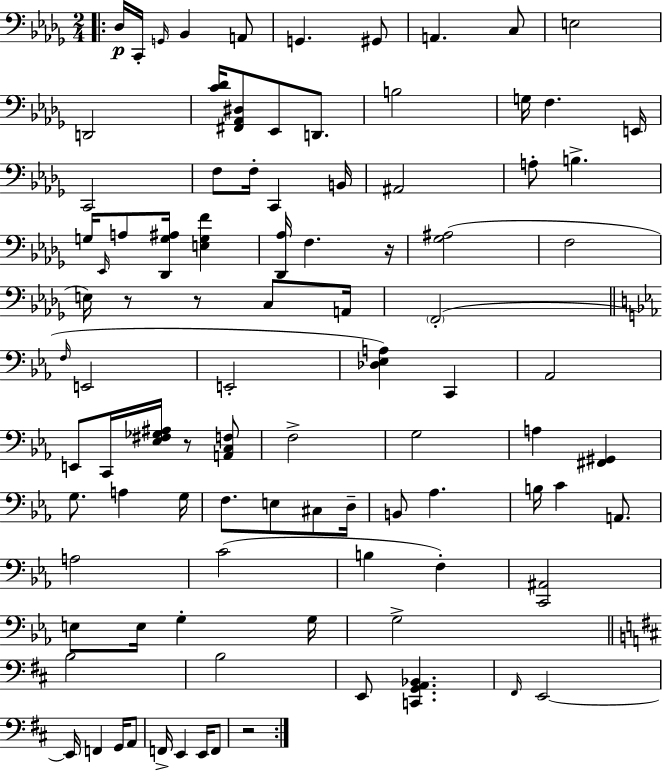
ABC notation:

X:1
T:
M:2/4
L:1/8
K:Bbm clef=bass
|: !p!D,/2 .C,,/2 {=G,,/2} B,,2 =A,, | =G,,3 ^G,, | =A,,3 C, | =E,4 |
=D,,4 | [CD]/2 [^F,,A,,^D,] E,, =D,,3/2 | =B,4 | =G,/2 F,3 =E,,/2 |
C,,4 | F, .F,/2 C,,2 =B,,/2 | ^A,,4 | .=A, !accent!=B,3 |
=G,/2 {E,,/2} =A, [D,,=G,^A,]/2 [=E,=G,F]2 | [D,,A,]/2 F,3 z/2 | ([G,^A,]4 | F,4 |
=E,/2) z z C, =A,,/2 | (.F,,4 ||
K:Eb clef=bass
{F,/2} =E,,4 | .=E,,4 | [_D,E,=A,]2) C,,2 | A,,4 |
=E,, C,,/2 [_E,^F,_G,^A,]/2 z [=A,,C,=F,] | !accent!F,4 | G,4 | =A,2 [^F,,^G,,]2 |
G,3/2 =A,2 G,/2 | F,3/2 =E, ^C, !tenuto!D,/2 | =B,, A,3 | =B,/2 C2 =A,,3/2 |
=A,4 | (C4 | =B,2 .F,2) | [C,,^A,,]4 |
=E, =E,/2 .G,2 G,/2 | !accent!G,4 ||
K:D clef=bass
B,4 | B,4 | E,, [=C,,G,,A,,_B,,]3 | {F,,/2} E,,4- |
E,,/2 =F,,2 G,,/2 A,, | !accent!=F,,/2 E,,2 E,,/2 =F,, | z4 :|